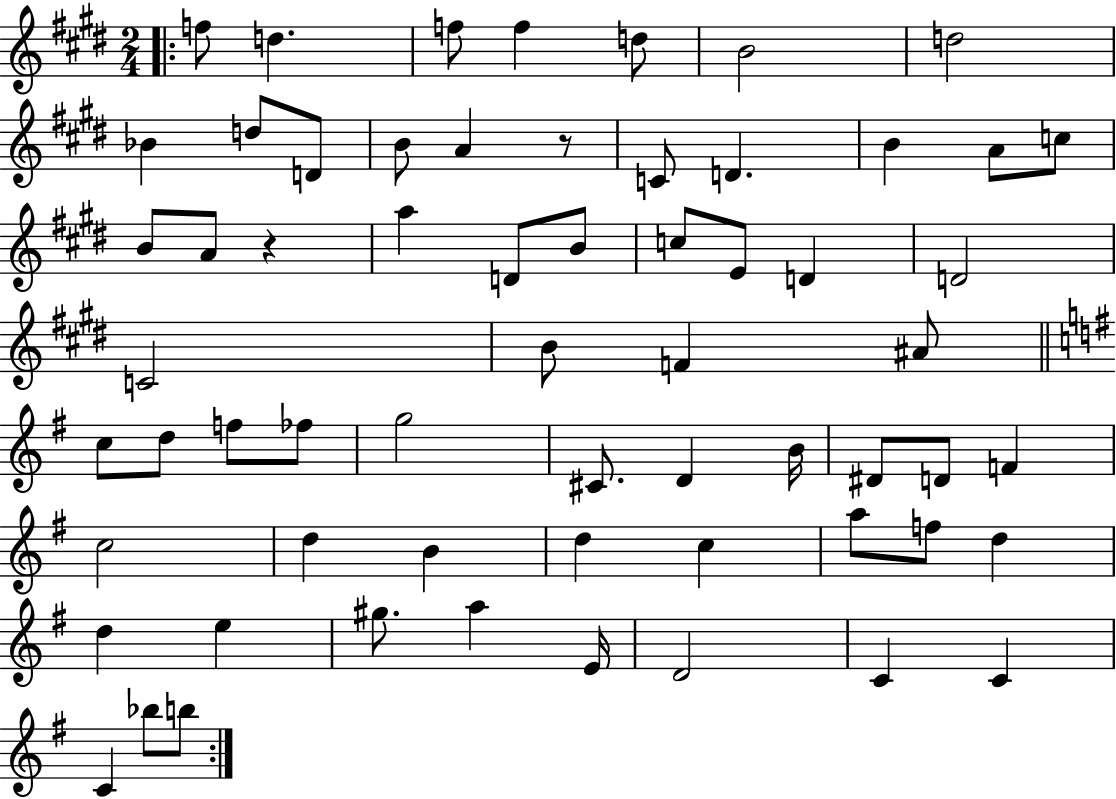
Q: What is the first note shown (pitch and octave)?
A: F5